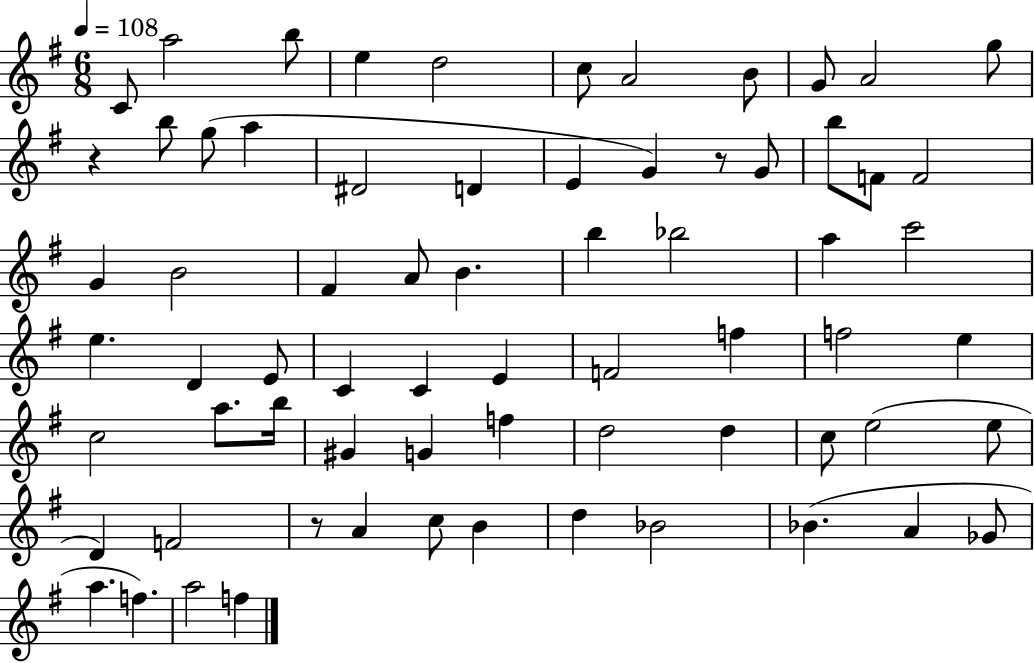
C4/e A5/h B5/e E5/q D5/h C5/e A4/h B4/e G4/e A4/h G5/e R/q B5/e G5/e A5/q D#4/h D4/q E4/q G4/q R/e G4/e B5/e F4/e F4/h G4/q B4/h F#4/q A4/e B4/q. B5/q Bb5/h A5/q C6/h E5/q. D4/q E4/e C4/q C4/q E4/q F4/h F5/q F5/h E5/q C5/h A5/e. B5/s G#4/q G4/q F5/q D5/h D5/q C5/e E5/h E5/e D4/q F4/h R/e A4/q C5/e B4/q D5/q Bb4/h Bb4/q. A4/q Gb4/e A5/q. F5/q. A5/h F5/q